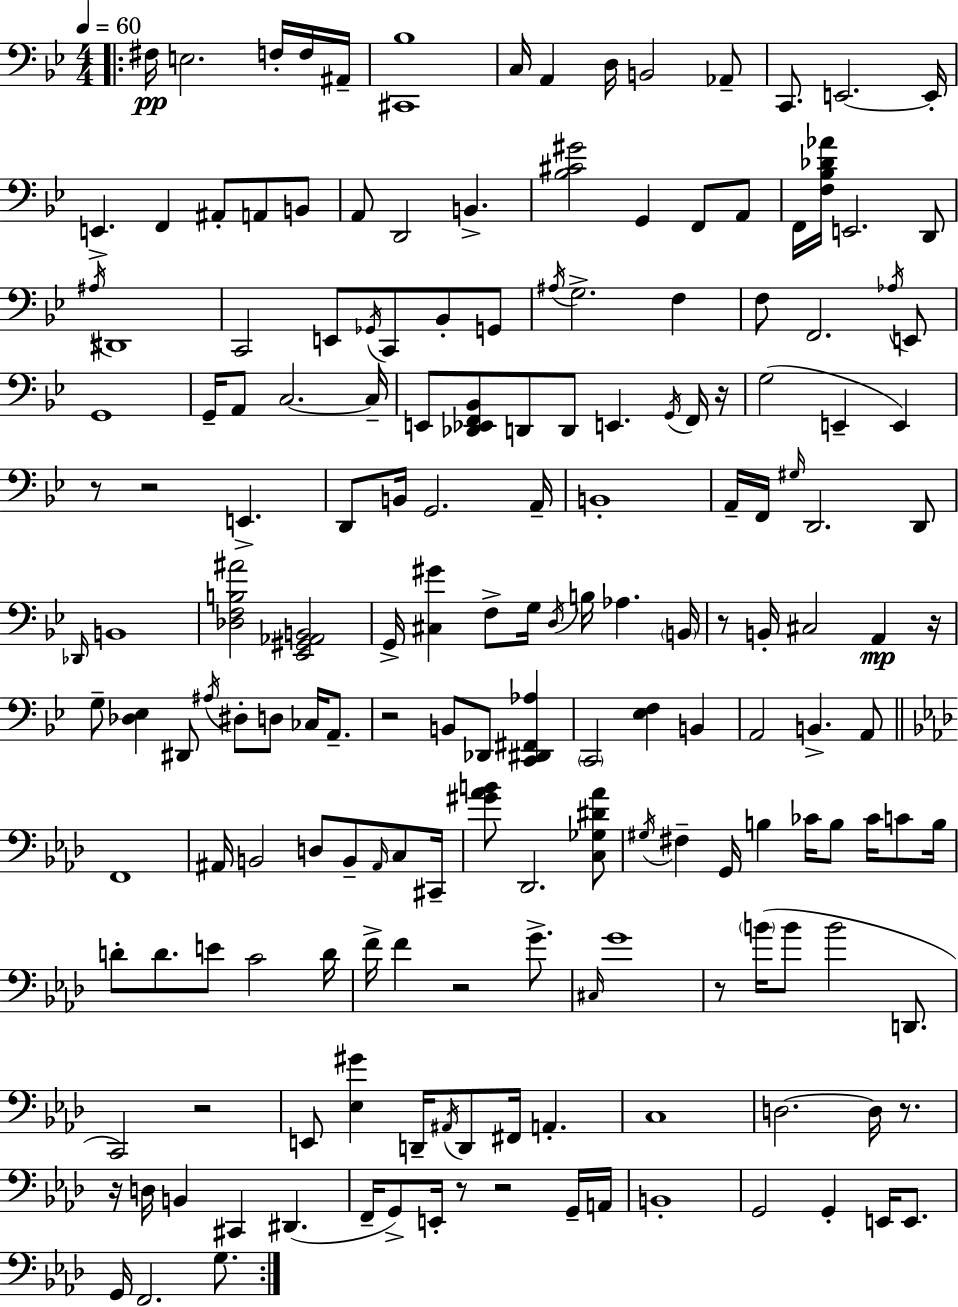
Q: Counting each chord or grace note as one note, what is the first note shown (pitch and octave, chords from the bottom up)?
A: F#3